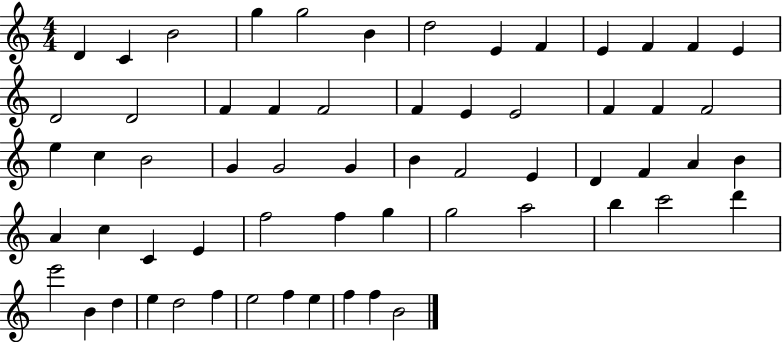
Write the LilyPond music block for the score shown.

{
  \clef treble
  \numericTimeSignature
  \time 4/4
  \key c \major
  d'4 c'4 b'2 | g''4 g''2 b'4 | d''2 e'4 f'4 | e'4 f'4 f'4 e'4 | \break d'2 d'2 | f'4 f'4 f'2 | f'4 e'4 e'2 | f'4 f'4 f'2 | \break e''4 c''4 b'2 | g'4 g'2 g'4 | b'4 f'2 e'4 | d'4 f'4 a'4 b'4 | \break a'4 c''4 c'4 e'4 | f''2 f''4 g''4 | g''2 a''2 | b''4 c'''2 d'''4 | \break e'''2 b'4 d''4 | e''4 d''2 f''4 | e''2 f''4 e''4 | f''4 f''4 b'2 | \break \bar "|."
}